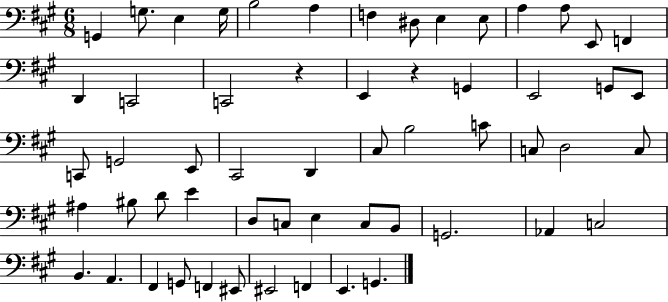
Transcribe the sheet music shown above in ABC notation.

X:1
T:
M:6/8
L:1/8
K:A clef=bass
=G,,2 =G,3/2 E,2 =G,/2 | B,4 A,2 | =F,2 ^D, E,2 E, | A,2 A, E,, =F,,2 |
D,,2 =C,,4 | =C,,4 z2 | E,,2 z2 =G,,2 | E,,4 =G,, E,, |
=C,, =G,,4 E,, | C,,4 D,,2 | C, B,4 =C | =C, D,4 =C, |
^A,2 ^B, D E2 | D, =C, E,2 =C, B,, | =G,,6 | _A,,2 =C,4 |
B,,3 A,,3 | F,,2 =G,, =F,,2 ^E,, | ^E,,4 =F,,2 | E,,3 =G,,3 |]